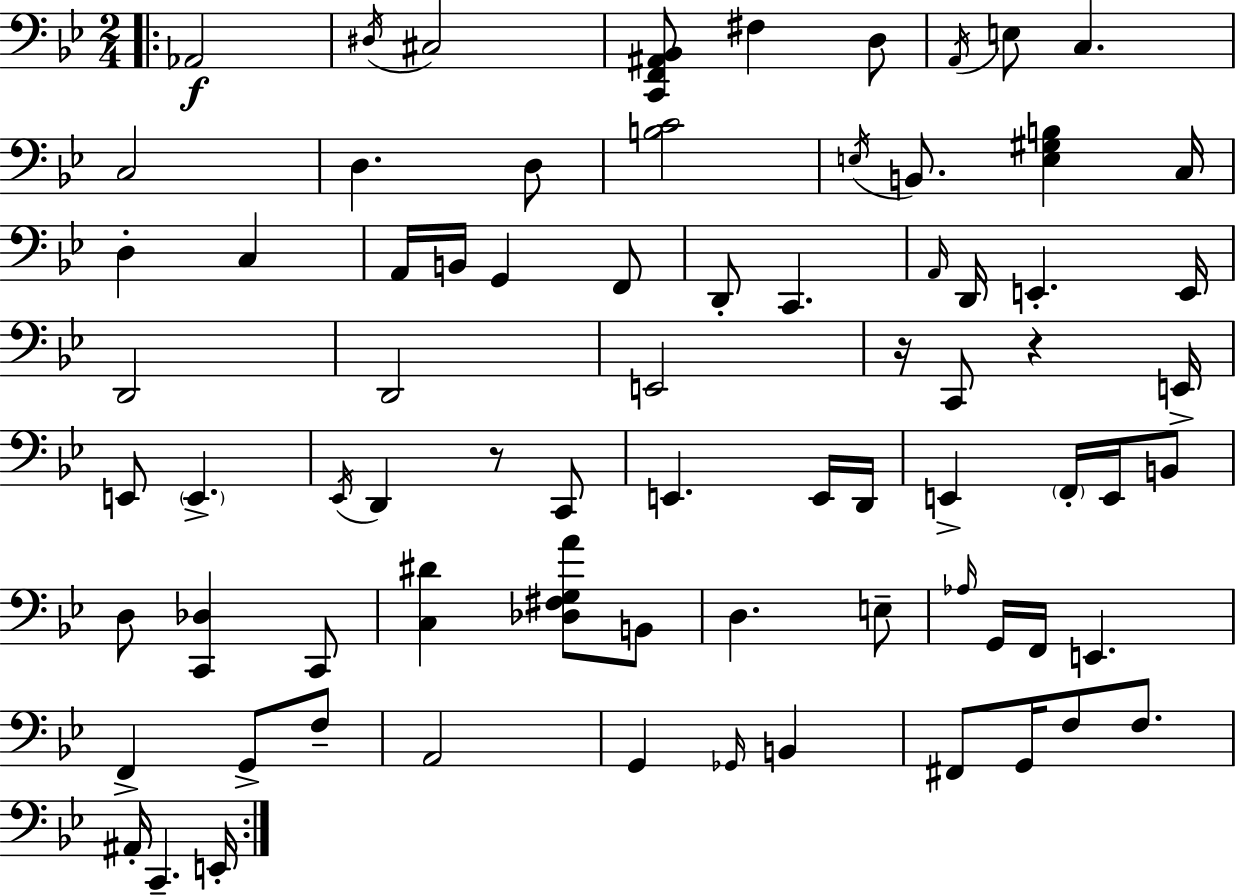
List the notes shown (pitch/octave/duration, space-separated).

Ab2/h {D#3/s} C#3/h [C2,F2,A#2,Bb2]/e F#3/q D3/e {A2/s} E3/e C3/q. C3/h D3/q. D3/e [B3,C4]/h {E3/s} B2/e. [E3,G#3,B3]/q C3/s D3/q C3/q A2/s B2/s G2/q F2/e D2/e C2/q. {A2/s} D2/s E2/q. E2/s D2/h D2/h E2/h R/s C2/e R/q E2/s E2/e E2/q. {Eb2/s} D2/q R/e C2/e E2/q. E2/s D2/s E2/q F2/s E2/s B2/e D3/e [C2,Db3]/q C2/e [C3,D#4]/q [Db3,F#3,G3,A4]/e B2/e D3/q. E3/e {Ab3/s} G2/s F2/s E2/q. F2/q G2/e F3/e A2/h G2/q {Gb2/s} B2/q F#2/e G2/s F3/e F3/e. A#2/s C2/q. E2/s